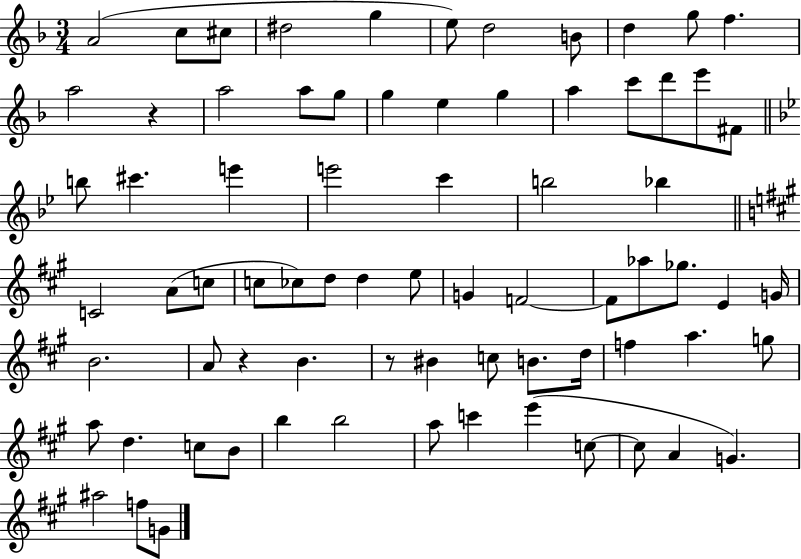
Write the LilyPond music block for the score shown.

{
  \clef treble
  \numericTimeSignature
  \time 3/4
  \key f \major
  a'2( c''8 cis''8 | dis''2 g''4 | e''8) d''2 b'8 | d''4 g''8 f''4. | \break a''2 r4 | a''2 a''8 g''8 | g''4 e''4 g''4 | a''4 c'''8 d'''8 e'''8 fis'8 | \break \bar "||" \break \key bes \major b''8 cis'''4. e'''4 | e'''2 c'''4 | b''2 bes''4 | \bar "||" \break \key a \major c'2 a'8( c''8 | c''8 ces''8) d''8 d''4 e''8 | g'4 f'2~ | f'8 aes''8 ges''8. e'4 g'16 | \break b'2. | a'8 r4 b'4. | r8 bis'4 c''8 b'8. d''16 | f''4 a''4. g''8 | \break a''8 d''4. c''8 b'8 | b''4 b''2 | a''8 c'''4 e'''4( c''8~ | c''8 a'4 g'4.) | \break ais''2 f''8 g'8 | \bar "|."
}